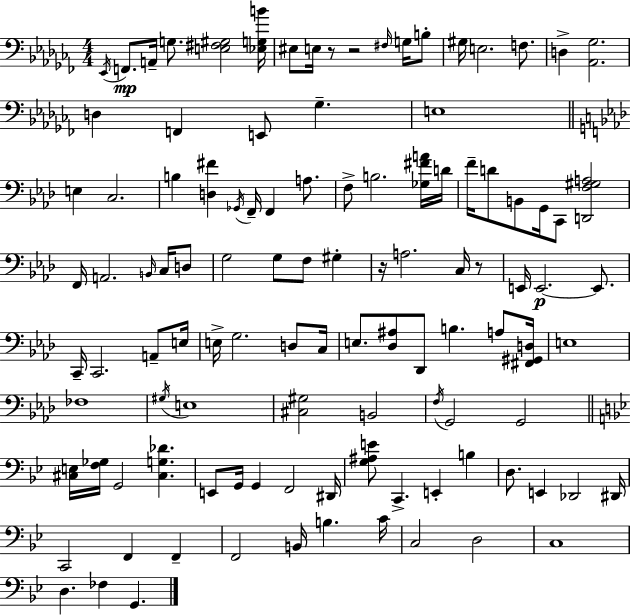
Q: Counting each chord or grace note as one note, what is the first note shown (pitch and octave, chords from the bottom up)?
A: Eb2